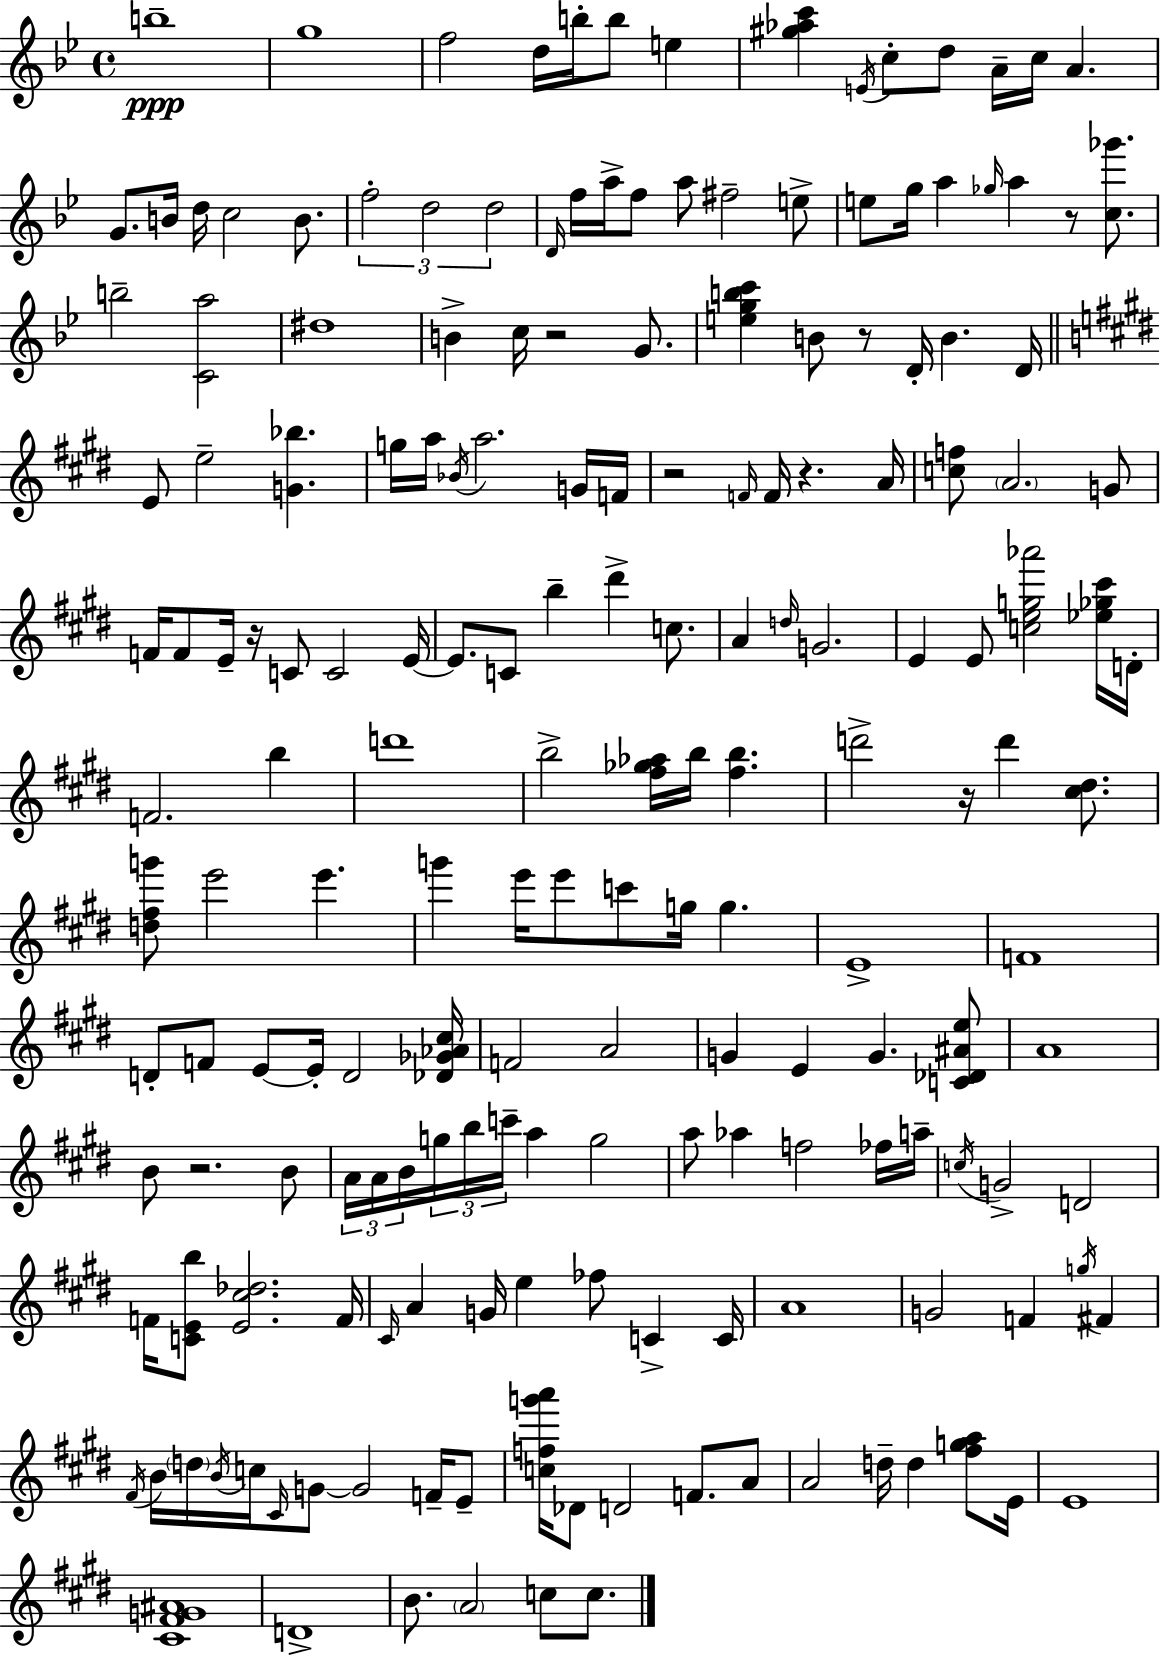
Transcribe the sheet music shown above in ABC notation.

X:1
T:
M:C
L:1/8
K:Bb
!ppp!!tenuto!=b8 | g8 | f4 d/2 .=b/2 =b =e2 | [^g_ac']2 {/=E/2} .c d !tenuto!=A/2 c/2 =A3 |
G3/2 =B/2 d/2 c4 =B3/2 | (3.f4 d4 d4 | {D/2} f/2 !accent!a/2 f a !tenuto!^f4 !accent!=e | =e g/2 a2 {_g/2} a2 z [c_g']3/2 |
!tenuto!=b4 [Ca]4 | ^d8 | !accent!=B2 c/2 z4 G3/2 | [=eg=bc']2 =B z .D/2 =B3 D/2 ||
K:E
E !tenuto!e4 [=G_b]3 | =g/2 a/2 {/_B/2} a6 =G/2 =F/2 | z4 {=F/2} =F/2 z3 A/2 | [=c=f] A6 =G |
=F/2 =F !tenuto!E/2 z/2 =C =C4 E/2- | E3/2 =C !tenuto!b2 !accent!d'2 =c3/2 | A2 {=d/2} =G6 | E2 E [=ce=g_a']4 [_e_g^c']/2 .=D/2 |
=F6 b2 | =d'8 | !accent!b4 [f_g_a]/2 b/2 [fb]3 | !accent!=d'4 z/2 =d'2 [c^d]3/2 |
[=df=g'] e'4 e'3 | =g'2 e'/2 e' =c' =g/2 =g3 | !accent!E8 | =F8 |
.=D =F E- .E/2 =D4 [_D_G_Ac]/2 | =F4 A4 | =G2 E2 =G3 [=C_D^Ae] | A8 |
B z6 B | (3A/2 A/2 B/2 (3=g/2 b/2 !tenuto!=c'/2 a2 =g4 | a _a2 =f4 _f/2 !tenuto!=a/2 | {/=c/2} !accent!=G4 =D4 |
=F/2 [=CEb] [E^c_d]6 =F/2 | {C/2} A2 =G/2 e2 _f !accent!=C2 =C/2 | A8 | =G4 =F2 {/=g/2} ^F2 |
{/F/2} B/2 =d/2 {/B/2} =c/2 {^C/2} =G- =G4 !tenuto!=F/2 !tenuto!E | [=c=f=g'a']/2 _D =D4 =F3/2 A | A4 !tenuto!=d/2 =d2 [f=ga] E/2 | E8 |
[CF=G^A]8 | !accent!=D8 | B3/2 A4 =c =c3/2 |]